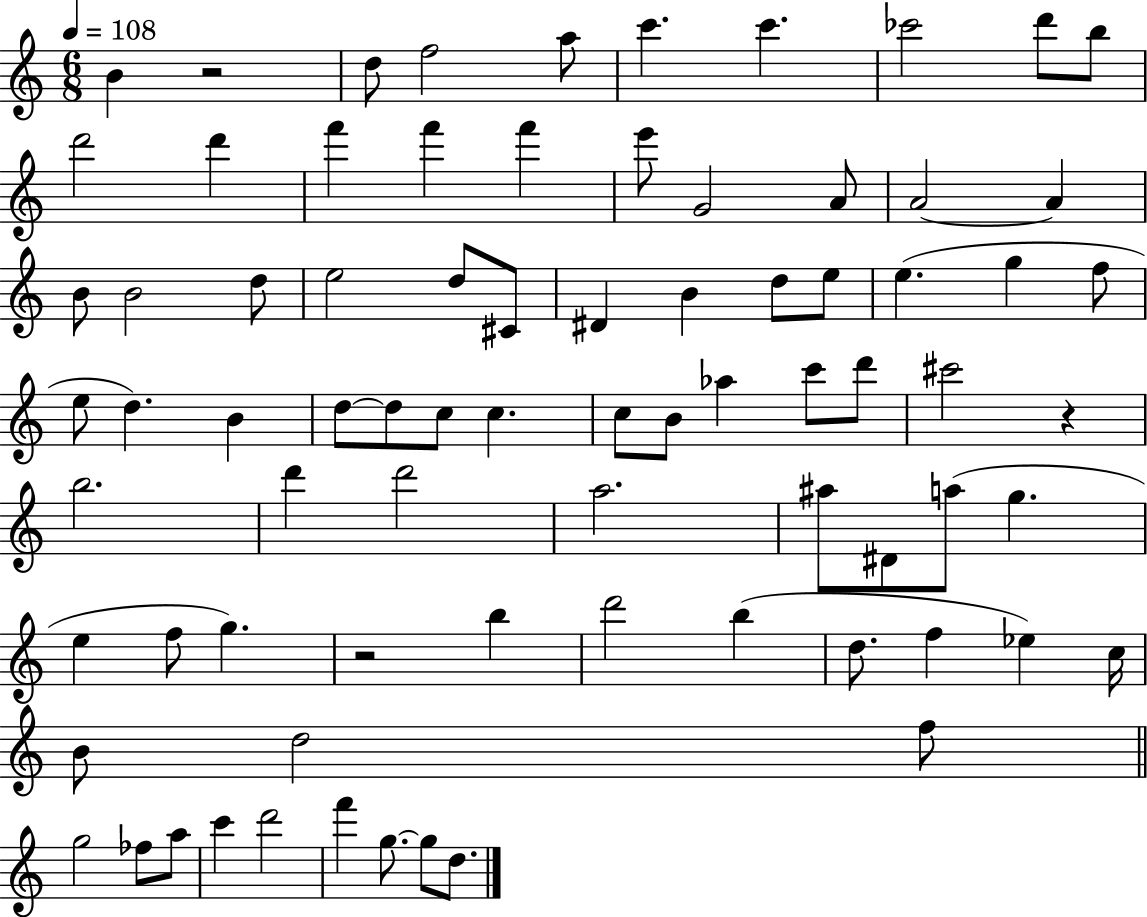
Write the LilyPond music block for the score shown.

{
  \clef treble
  \numericTimeSignature
  \time 6/8
  \key c \major
  \tempo 4 = 108
  b'4 r2 | d''8 f''2 a''8 | c'''4. c'''4. | ces'''2 d'''8 b''8 | \break d'''2 d'''4 | f'''4 f'''4 f'''4 | e'''8 g'2 a'8 | a'2~ a'4 | \break b'8 b'2 d''8 | e''2 d''8 cis'8 | dis'4 b'4 d''8 e''8 | e''4.( g''4 f''8 | \break e''8 d''4.) b'4 | d''8~ d''8 c''8 c''4. | c''8 b'8 aes''4 c'''8 d'''8 | cis'''2 r4 | \break b''2. | d'''4 d'''2 | a''2. | ais''8 dis'8 a''8( g''4. | \break e''4 f''8 g''4.) | r2 b''4 | d'''2 b''4( | d''8. f''4 ees''4) c''16 | \break b'8 d''2 f''8 | \bar "||" \break \key c \major g''2 fes''8 a''8 | c'''4 d'''2 | f'''4 g''8.~ g''8 d''8. | \bar "|."
}